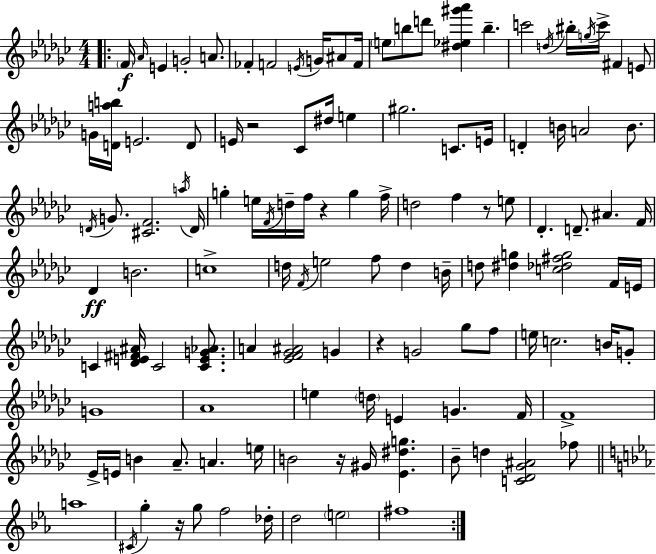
{
  \clef treble
  \numericTimeSignature
  \time 4/4
  \key ees \minor
  \repeat volta 2 { \bar ".|:" \parenthesize f'16\f \grace { aes'16 } e'4 g'2-. a'8. | fes'4-. f'2 \acciaccatura { e'16 } g'16 ais'8 f'16 | \parenthesize e''8 b''8 d'''8 <dis'' ees'' gis''' aes'''>4 b''4.-- | c'''2 \acciaccatura { d''16 } bis''16-. \acciaccatura { g''16 } c'''16-> fis'4 e'8 | \break g'16 <d' a'' b''>16 e'2. d'8 | e'16 r2 ces'8 dis''16 e''4 | gis''2. c'8. e'16 | d'4-. b'16 a'2 b'8. | \break \acciaccatura { d'16 } g'8. <cis' f'>2. \acciaccatura { a''16 } d'16 | g''4-. e''16 \acciaccatura { f'16 } d''16-- f''16 r4 g''4 f''16-> | d''2 f''4 r8 e''8 | des'4.-. d'8.-- ais'4. f'16 | \break des'4\ff b'2. | c''1-> | d''16 \acciaccatura { f'16 } e''2 f''8 d''4 b'16-- | d''8 <dis'' g''>4 <c'' des'' fis'' g''>2 f'16 e'16 | \break c'4 <des' e' fis' ais'>16 c'2 <c' e' g' aes'>8. | a'4 <ees' f' ges' ais'>2 g'4 | r4 g'2 ges''8 f''8 | e''16 c''2. b'16 g'8-. | \break g'1 | aes'1 | e''4 \parenthesize d''16 e'4 g'4. f'16 | f'1-> | \break ees'16-> e'16 b'4 aes'8.-- a'4. e''16 | b'2 r16 gis'16 <ees' dis'' g''>4. | bes'8-- d''4 <c' des' ges' ais'>2 fes''8 | \bar "||" \break \key ees \major a''1 | \acciaccatura { cis'16 } g''4-. r16 g''8 f''2 des''16-. | d''2 \parenthesize e''2 | fis''1 | \break }
}